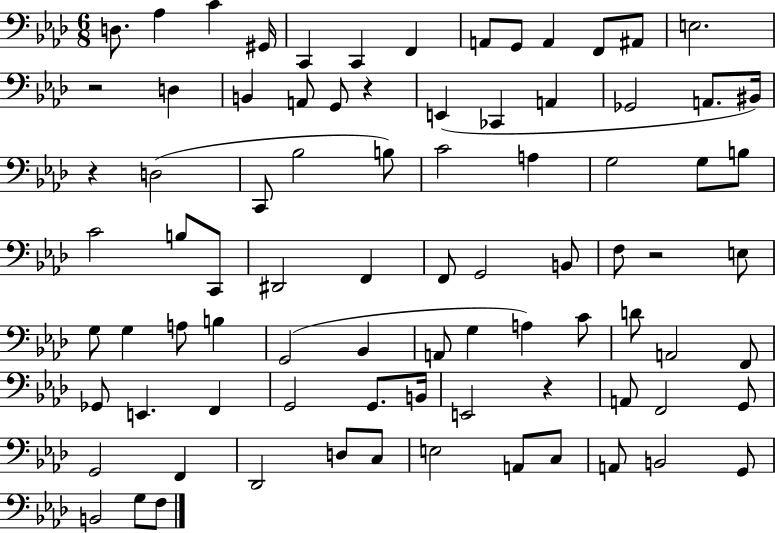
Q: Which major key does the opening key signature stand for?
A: Ab major